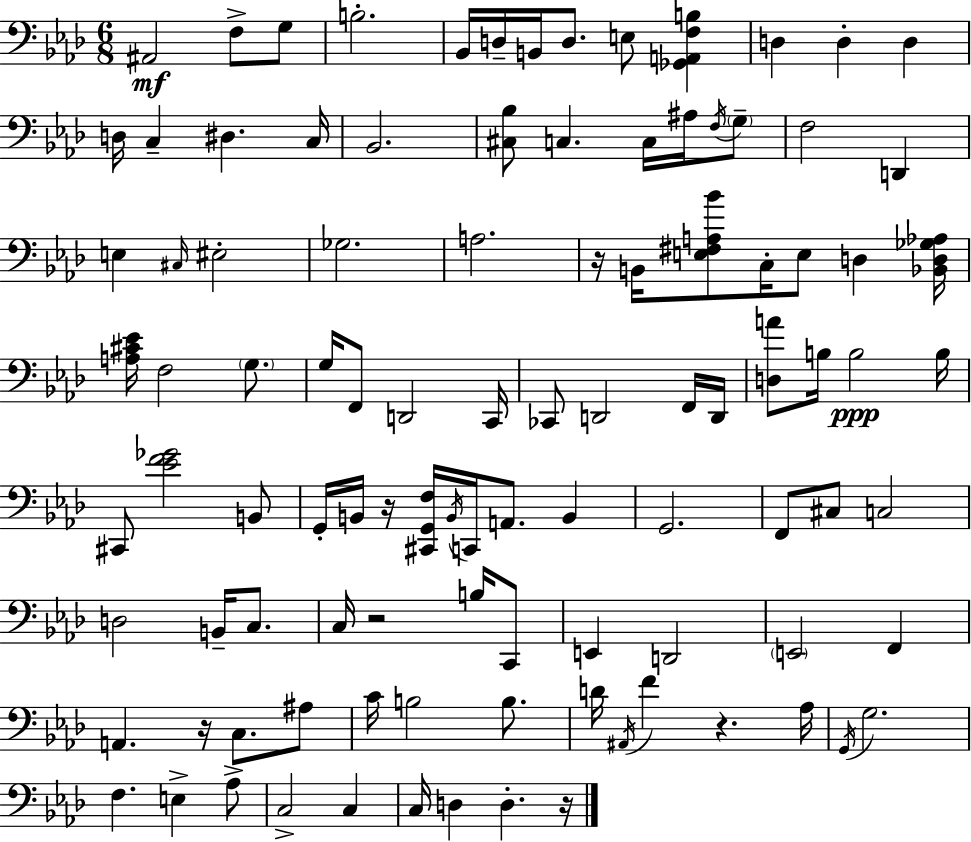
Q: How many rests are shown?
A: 6